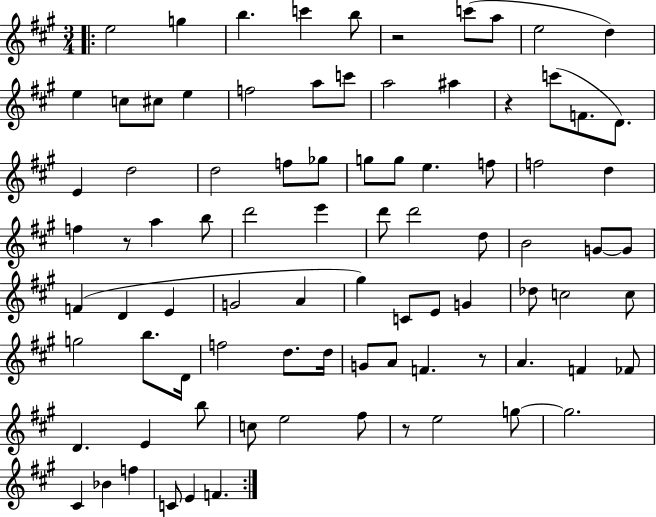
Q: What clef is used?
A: treble